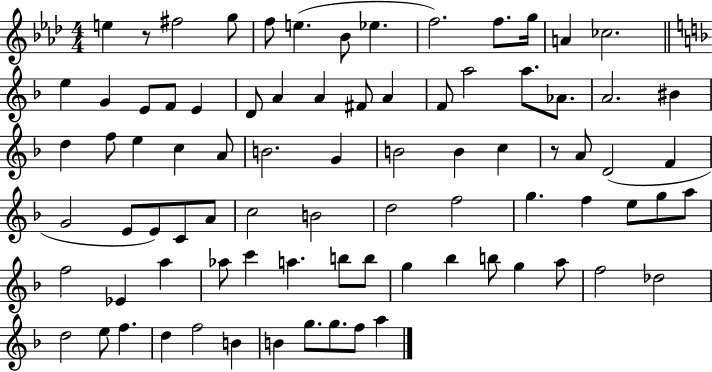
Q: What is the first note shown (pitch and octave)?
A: E5